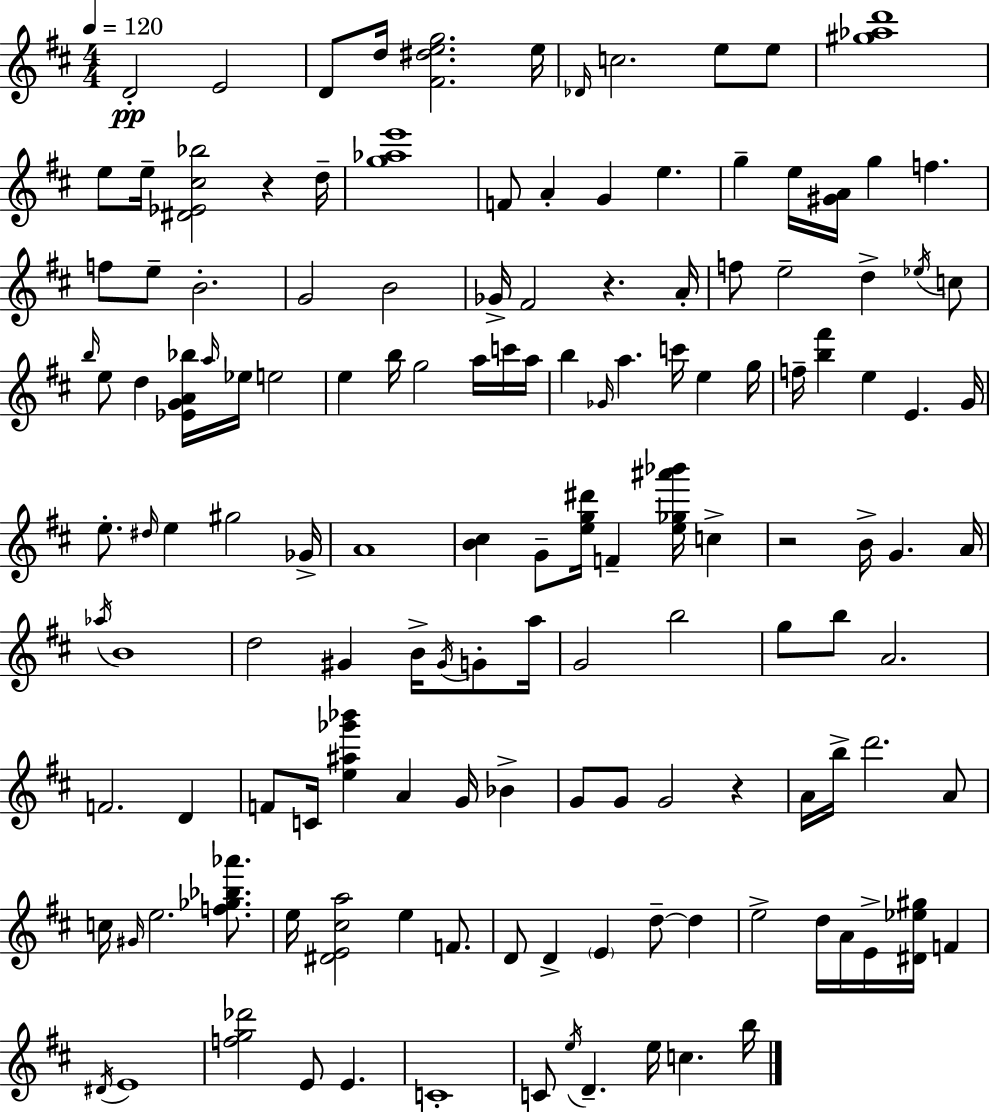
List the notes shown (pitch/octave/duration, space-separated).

D4/h E4/h D4/e D5/s [F#4,D#5,E5,G5]/h. E5/s {Db4/s} C5/h. E5/e E5/e [G#5,Ab5,D6]/w E5/e E5/s [D#4,Eb4,C#5,Bb5]/h R/q D5/s [G5,Ab5,E6]/w F4/e A4/q G4/q E5/q. G5/q E5/s [G#4,A4]/s G5/q F5/q. F5/e E5/e B4/h. G4/h B4/h Gb4/s F#4/h R/q. A4/s F5/e E5/h D5/q {Eb5/s} C5/e {B5/s} E5/e D5/q [Eb4,G4,A4,Bb5]/s {A5/s} Eb5/s E5/h E5/q B5/s G5/h A5/s C6/s A5/s B5/q {Gb4/s} A5/q. C6/s E5/q G5/s F5/s [B5,F#6]/q E5/q E4/q. G4/s E5/e. {D#5/s} E5/q G#5/h Gb4/s A4/w [B4,C#5]/q G4/e [E5,G5,D#6]/s F4/q [E5,Gb5,A#6,Bb6]/s C5/q R/h B4/s G4/q. A4/s {Ab5/s} B4/w D5/h G#4/q B4/s {G#4/s} G4/e A5/s G4/h B5/h G5/e B5/e A4/h. F4/h. D4/q F4/e C4/s [E5,A#5,Gb6,Bb6]/q A4/q G4/s Bb4/q G4/e G4/e G4/h R/q A4/s B5/s D6/h. A4/e C5/s {G#4/s} E5/h. [F5,Gb5,Bb5,Ab6]/e. E5/s [D#4,E4,C#5,A5]/h E5/q F4/e. D4/e D4/q E4/q D5/e D5/q E5/h D5/s A4/s E4/s [D#4,Eb5,G#5]/s F4/q {D#4/s} E4/w [F5,G5,Db6]/h E4/e E4/q. C4/w C4/e {E5/s} D4/q. E5/s C5/q. B5/s